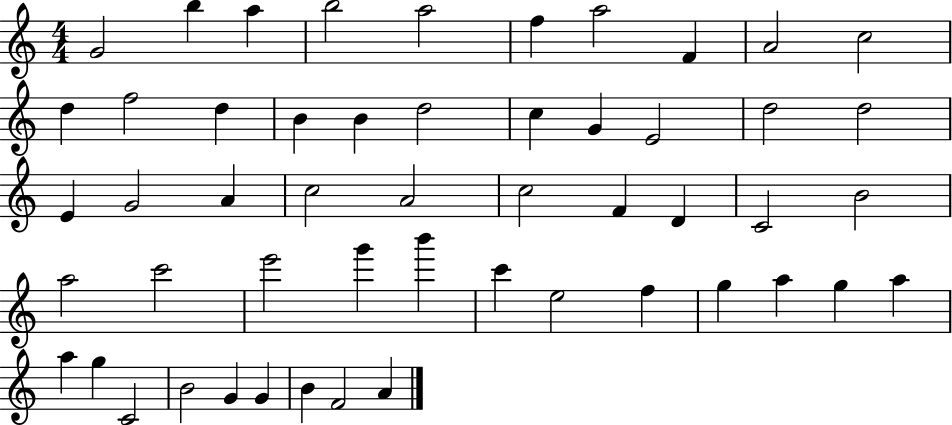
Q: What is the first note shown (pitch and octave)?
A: G4